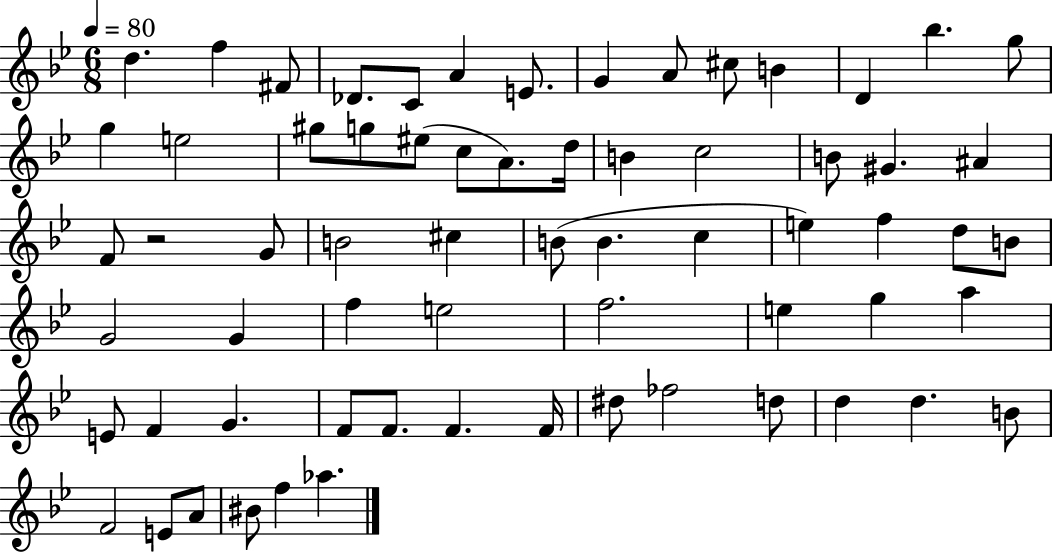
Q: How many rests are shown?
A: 1